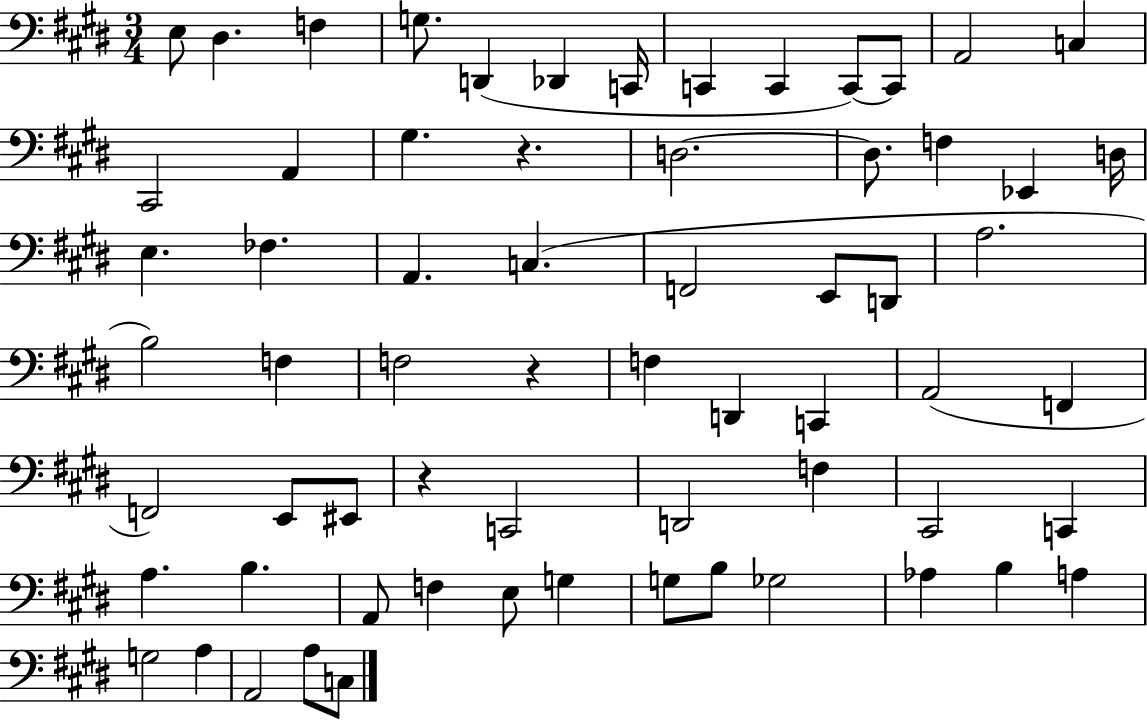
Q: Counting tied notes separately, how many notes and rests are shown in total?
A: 65